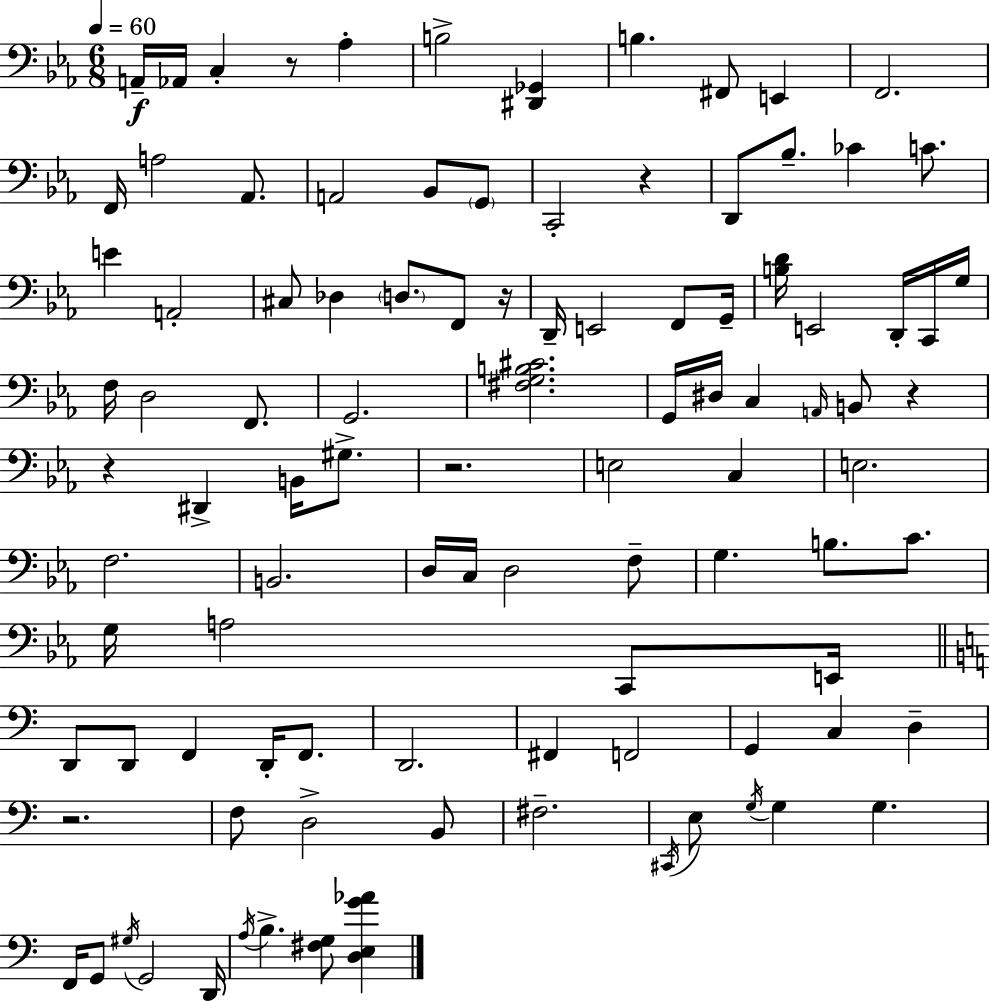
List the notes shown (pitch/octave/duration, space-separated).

A2/s Ab2/s C3/q R/e Ab3/q B3/h [D#2,Gb2]/q B3/q. F#2/e E2/q F2/h. F2/s A3/h Ab2/e. A2/h Bb2/e G2/e C2/h R/q D2/e Bb3/e. Cb4/q C4/e. E4/q A2/h C#3/e Db3/q D3/e. F2/e R/s D2/s E2/h F2/e G2/s [B3,D4]/s E2/h D2/s C2/s G3/s F3/s D3/h F2/e. G2/h. [F#3,G3,B3,C#4]/h. G2/s D#3/s C3/q {A2/s} B2/e R/q R/q D#2/q B2/s G#3/e. R/h. E3/h C3/q E3/h. F3/h. B2/h. D3/s C3/s D3/h F3/e G3/q. B3/e. C4/e. G3/s A3/h C2/e E2/s D2/e D2/e F2/q D2/s F2/e. D2/h. F#2/q F2/h G2/q C3/q D3/q R/h. F3/e D3/h B2/e F#3/h. {C#2/s} E3/e {G3/s} G3/q G3/q. F2/s G2/e {G#3/s} G2/h D2/s {A3/s} B3/q. [F#3,G3]/e [D3,E3,G4,Ab4]/q